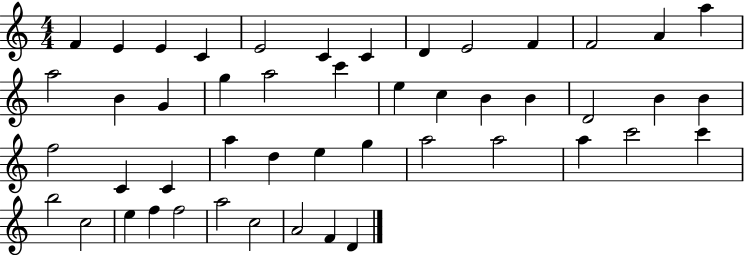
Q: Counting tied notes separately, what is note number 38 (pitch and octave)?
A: C6